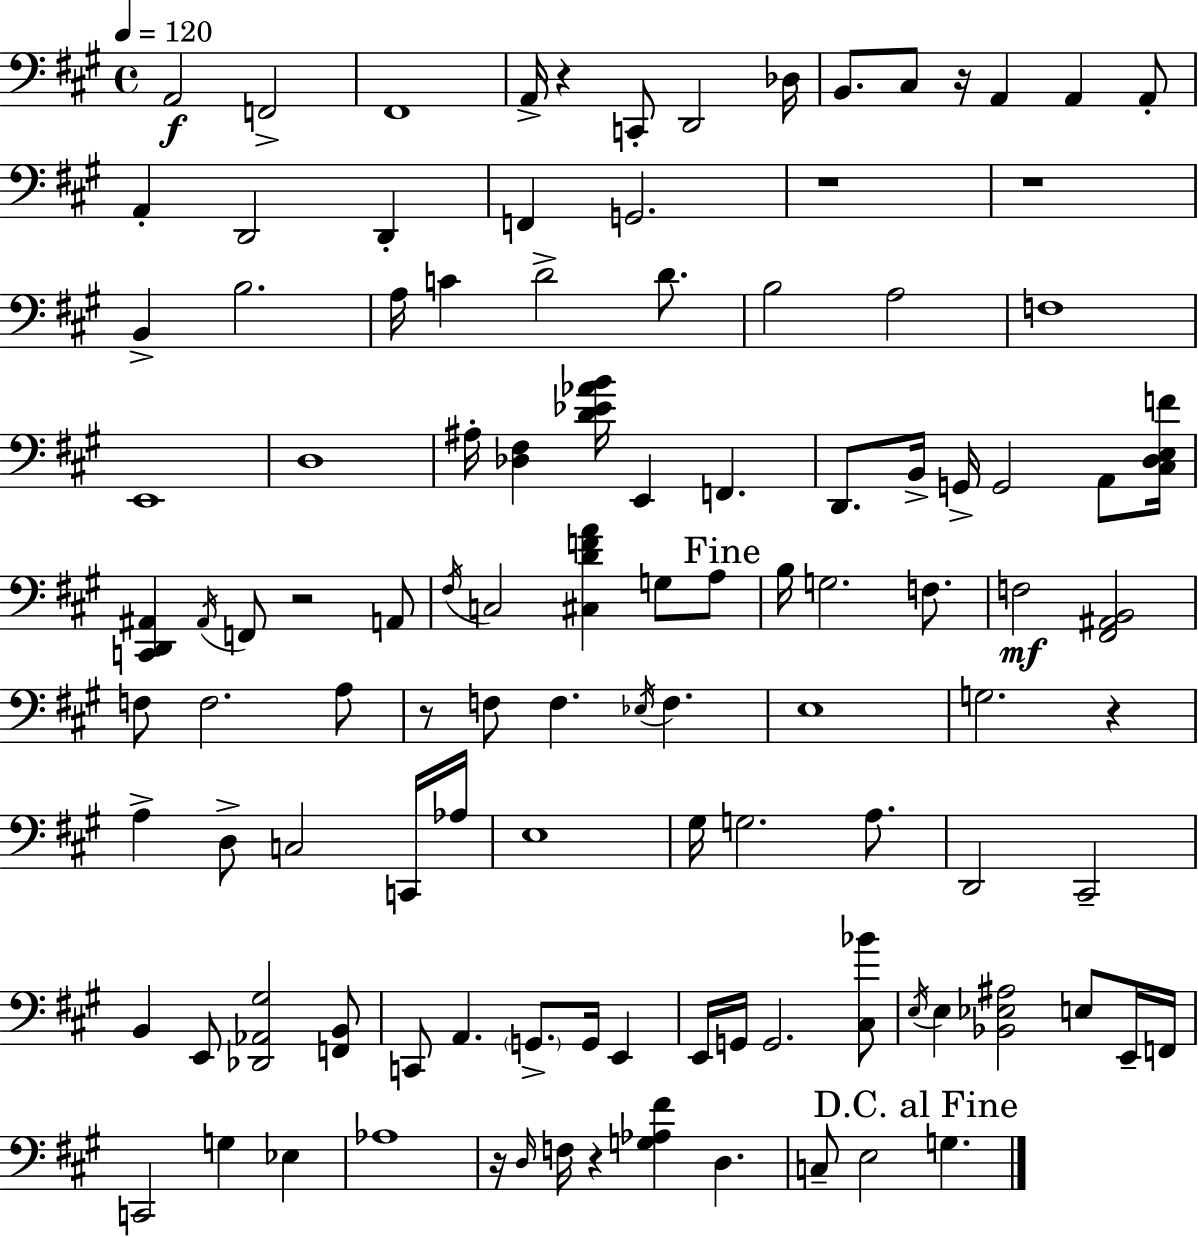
{
  \clef bass
  \time 4/4
  \defaultTimeSignature
  \key a \major
  \tempo 4 = 120
  a,2\f f,2-> | fis,1 | a,16-> r4 c,8-. d,2 des16 | b,8. cis8 r16 a,4 a,4 a,8-. | \break a,4-. d,2 d,4-. | f,4 g,2. | r1 | r1 | \break b,4-> b2. | a16 c'4 d'2-> d'8. | b2 a2 | f1 | \break e,1 | d1 | ais16-. <des fis>4 <d' ees' aes' b'>16 e,4 f,4. | d,8. b,16-> g,16-> g,2 a,8 <cis d e f'>16 | \break <c, d, ais,>4 \acciaccatura { ais,16 } f,8 r2 a,8 | \acciaccatura { fis16 } c2 <cis d' f' a'>4 g8 a8 | \once \override Score.RehearsalMark.break-visibility = #begin-of-line-invisible \once \override Score.RehearsalMark.self-alignment-X = #RIGHT \mark "Fine" b16 g2. f8. | f2\mf <fis, ais, b,>2 | \break f8 f2. a8 | r8 f8 f4. \acciaccatura { ees16 } f4. | e1 | g2. r4 | \break a4-> d8-> c2 c,16 aes16 | e1 | gis16 g2. a8. | d,2 cis,2-- | \break b,4 e,8 <des, aes, gis>2 <f, b,>8 | c,8 a,4. \parenthesize g,8.-> g,16 e,4 | e,16 g,16 g,2. <cis bes'>8 | \acciaccatura { e16 } e4 <bes, ees ais>2 e8 e,16-- f,16 | \break c,2 g4 ees4 | aes1 | r16 \grace { d16 } f16 r4 <g aes fis'>4 d4. | c8-- e2 g4. | \break \once \override Score.RehearsalMark.break-visibility = #begin-of-line-invisible \once \override Score.RehearsalMark.self-alignment-X = #RIGHT \mark "D.C. al Fine" \bar "|."
}